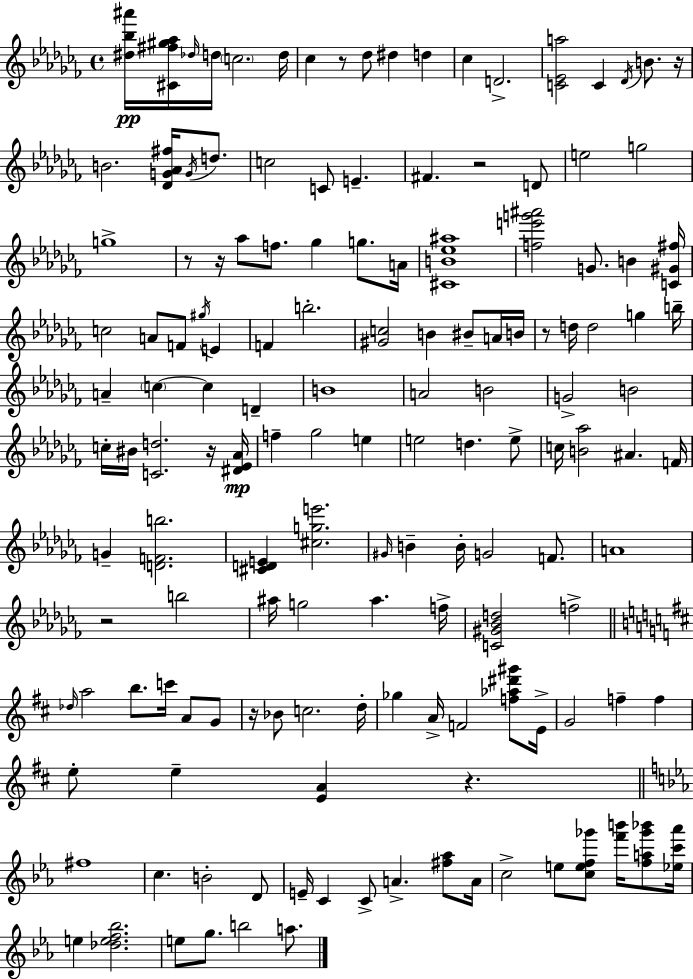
X:1
T:
M:C
L:1/8
K:Abm
!pp![^db^a']/2 [^C^f^g_a]/2 {_d/2} =d/2 =c6 =d/2 | c2 z d ^d2 =d2 | c2 !accent!=D6 | [=CE=a]4 =C2 {/D/2} =B3/2 z/2 |
=B6 [D=GA^f]/2 {/=G/2} =d3/2 | =c4 =C !tenuto!=E3 | ^F3 z4 =D | =e4 =g4 |
!accent!=g8 | z z/2 a =f3/2 g2 =g3/2 =A/2 | [^C=Be^a]8 | [=f=e'=g'^a']4 =G3/2 =B2 [=C^G^f]/2 |
=c4 =A =F {/^g/2} =E2 | =F2 .=b6 | [^G=c]4 =B2 !tenuto!^B =A/2 =B/2 | z =d/2 =d4 =g2 !tenuto!=b/2 |
!tenuto!=A2 =c2- =c2 !tenuto!=D2 | =B8 | =A4 =B4 | !accent!=G4 =B4 |
.=c/2 ^B/2 [=C=d]6 z/2 !mp![^DEA]/2 | !tenuto!=f2 g4 =e2 | =e4 =d3 !accent!=e | =c/2 [=Ba]4 ^A3 =F/2 |
!tenuto!=G2 [=D=F=b]6 | [^C=D=E]2 [^c=g=e']6 | {^G/2} !tenuto!=B2 .=B/2 =G4 =F3/2 | =A8 |
z4 =b4 | ^a/2 =g4 ^a3 !accent!=f/2 | [=C^GB=d]4 !accent!=f4 ||
K:D
{_d/2} a4 b3/2 =c'/2 A G | z/2 _B =c6 .d/2 | _g2 !accent!A/2 =F4 [=f_a^d'^g'] !accent!E/2 | G4 !tenuto!=f2 =f2 |
.e !tenuto!e2 [EA]2 z3 ||
K:Eb
^f8 | c3 .=B4 D | !tenuto!=E/2 C2 !accent!C !accent!=A3 [^f_a] =A/2 | !accent!c4 =e [c=ef_g'] [f'=b']/2 [f=a_g'_b'] [_ec'_a']/2 |
=e2 [_d=efb]6 | =e g3/2 =b4 =a3/2 |]